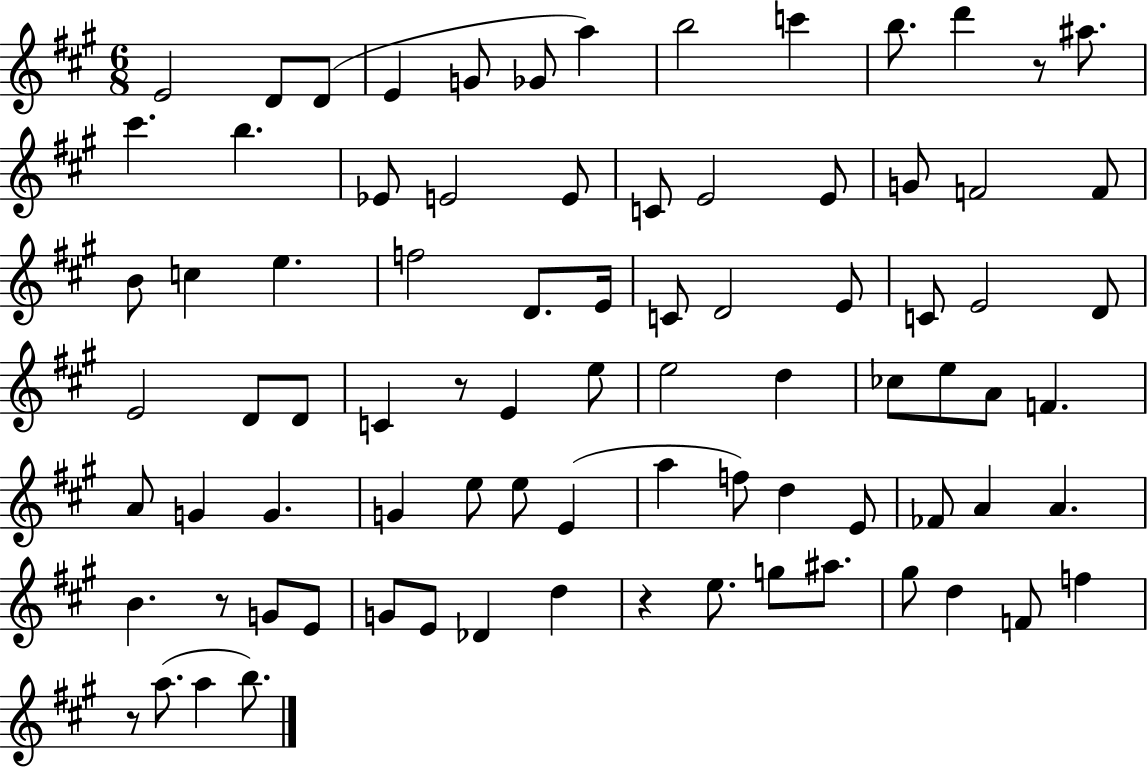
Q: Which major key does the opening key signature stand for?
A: A major